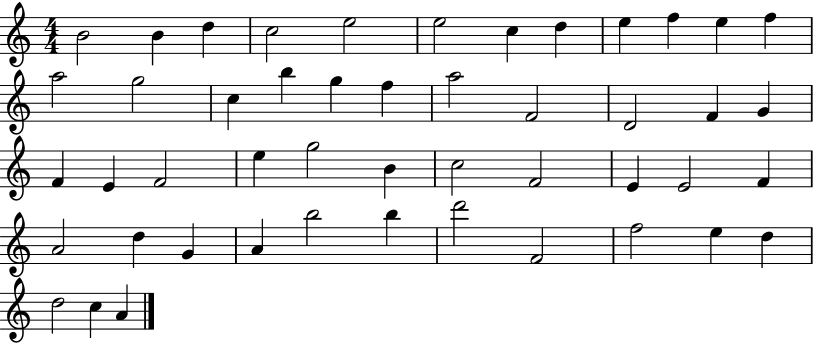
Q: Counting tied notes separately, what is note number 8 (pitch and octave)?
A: D5